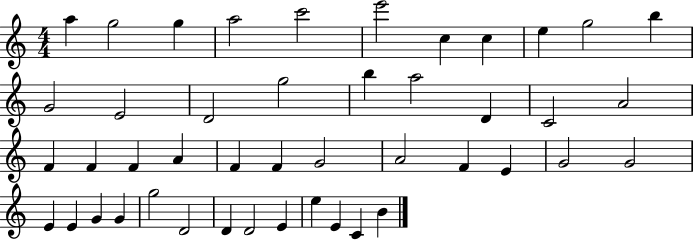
A5/q G5/h G5/q A5/h C6/h E6/h C5/q C5/q E5/q G5/h B5/q G4/h E4/h D4/h G5/h B5/q A5/h D4/q C4/h A4/h F4/q F4/q F4/q A4/q F4/q F4/q G4/h A4/h F4/q E4/q G4/h G4/h E4/q E4/q G4/q G4/q G5/h D4/h D4/q D4/h E4/q E5/q E4/q C4/q B4/q